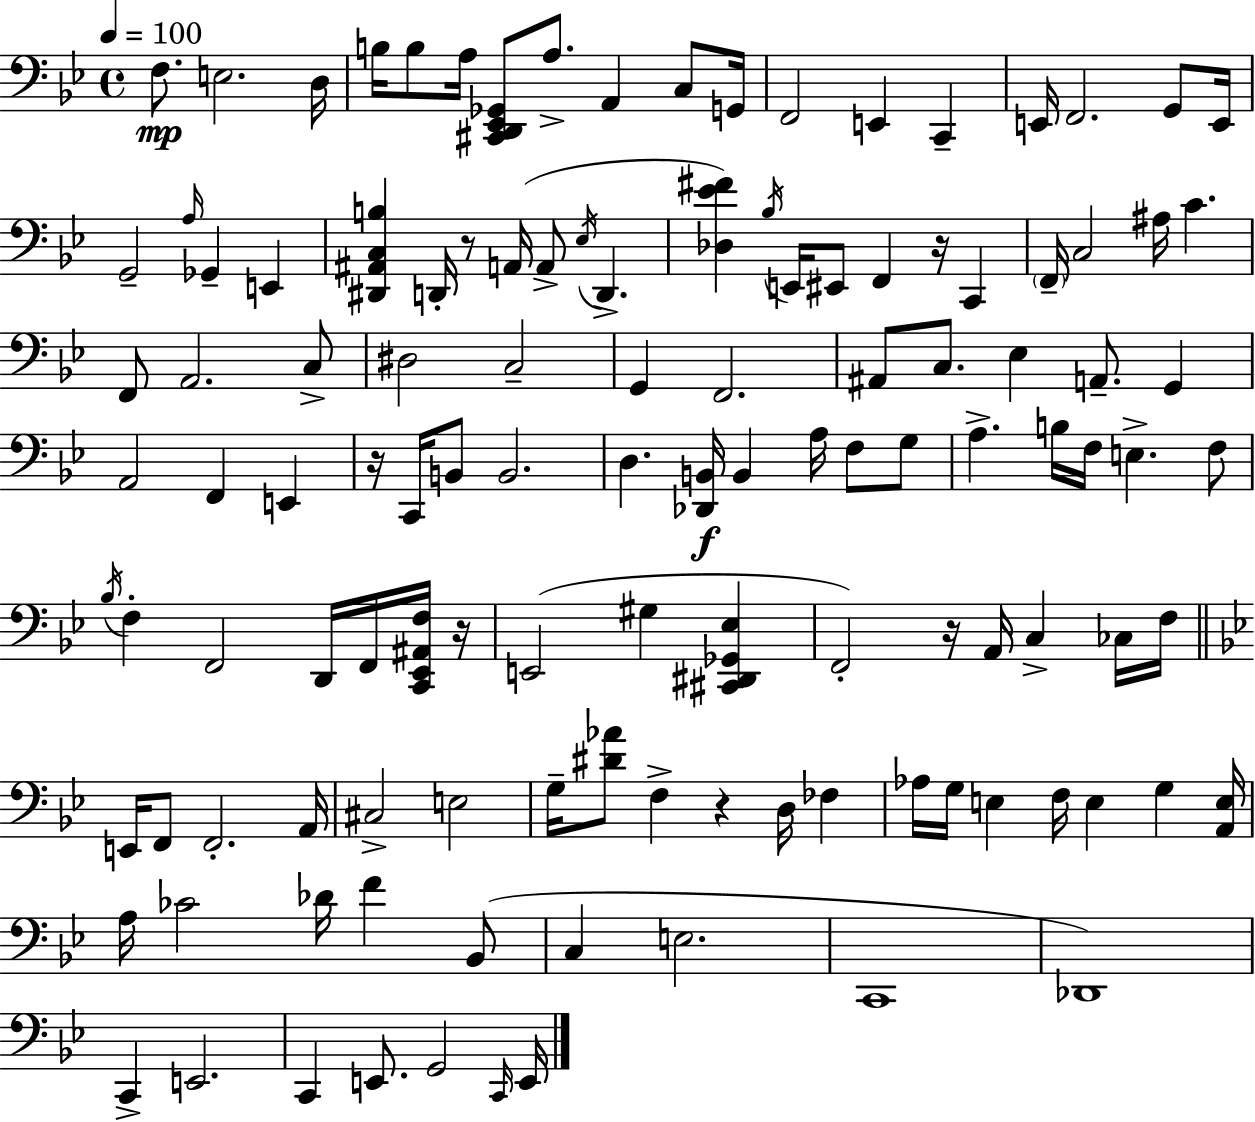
F3/e. E3/h. D3/s B3/s B3/e A3/s [C#2,D2,Eb2,Gb2]/e A3/e. A2/q C3/e G2/s F2/h E2/q C2/q E2/s F2/h. G2/e E2/s G2/h {A3/s} Gb2/q E2/q [D#2,A#2,C3,B3]/q D2/s R/e A2/s A2/e {Eb3/s} D2/q. [Db3,Eb4,F#4]/q {Bb3/s} E2/s E#2/e F2/q R/s C2/q F2/s C3/h A#3/s C4/q. F2/e A2/h. C3/e D#3/h C3/h G2/q F2/h. A#2/e C3/e. Eb3/q A2/e. G2/q A2/h F2/q E2/q R/s C2/s B2/e B2/h. D3/q. [Db2,B2]/s B2/q A3/s F3/e G3/e A3/q. B3/s F3/s E3/q. F3/e {Bb3/s} F3/q F2/h D2/s F2/s [C2,Eb2,A#2,F3]/s R/s E2/h G#3/q [C#2,D#2,Gb2,Eb3]/q F2/h R/s A2/s C3/q Cb3/s F3/s E2/s F2/e F2/h. A2/s C#3/h E3/h G3/s [D#4,Ab4]/e F3/q R/q D3/s Fb3/q Ab3/s G3/s E3/q F3/s E3/q G3/q [A2,E3]/s A3/s Cb4/h Db4/s F4/q Bb2/e C3/q E3/h. C2/w Db2/w C2/q E2/h. C2/q E2/e. G2/h {C2/s} E2/s